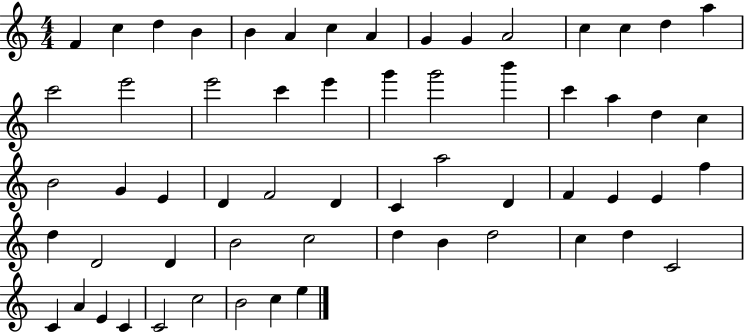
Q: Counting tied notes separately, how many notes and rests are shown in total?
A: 60